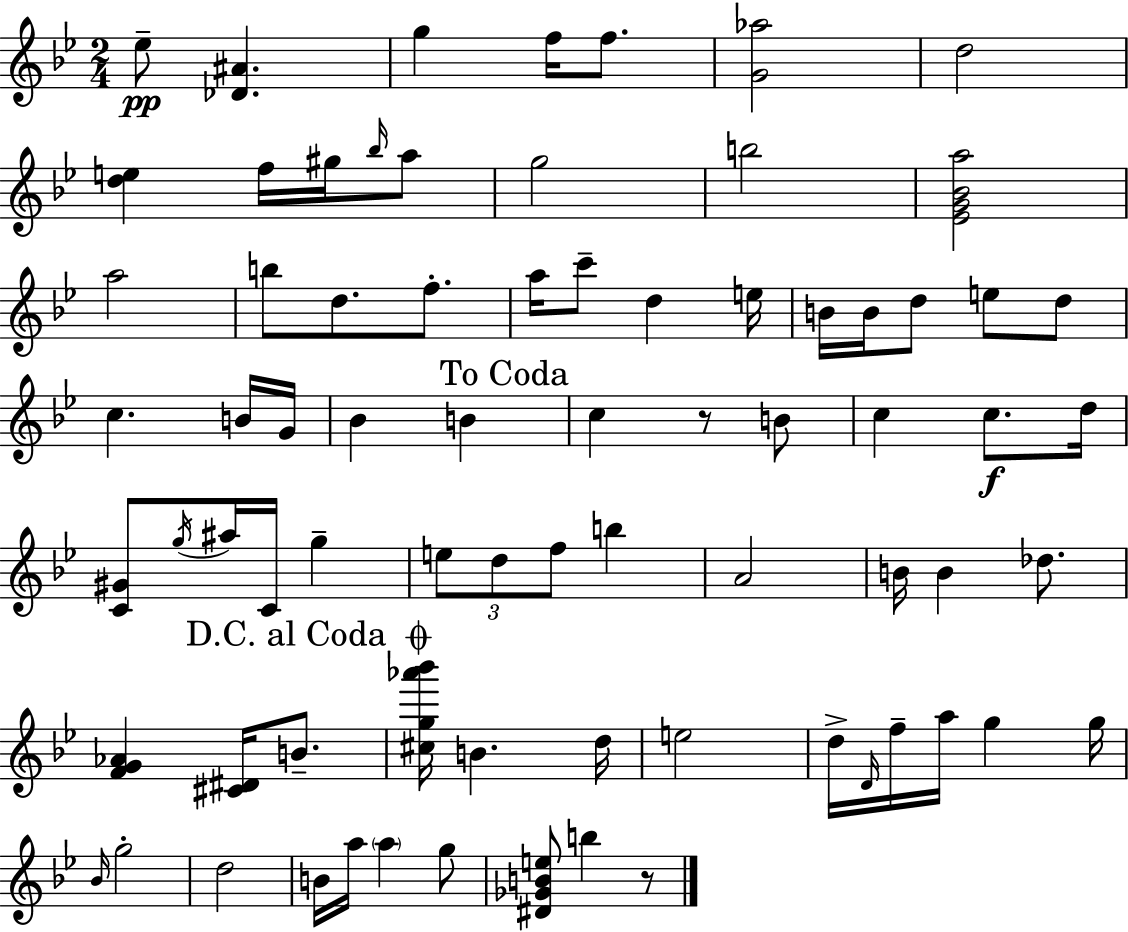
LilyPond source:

{
  \clef treble
  \numericTimeSignature
  \time 2/4
  \key g \minor
  ees''8--\pp <des' ais'>4. | g''4 f''16 f''8. | <g' aes''>2 | d''2 | \break <d'' e''>4 f''16 gis''16 \grace { bes''16 } a''8 | g''2 | b''2 | <ees' g' bes' a''>2 | \break a''2 | b''8 d''8. f''8.-. | a''16 c'''8-- d''4 e''16 | b'16 b'16 d''8 e''8 d''8 | \break c''4. b'16 g'16 | bes'4 b'4 | \once \override Score.RehearsalMark.break-visibility = #begin-of-line-invisible \once \override Score.RehearsalMark.self-alignment-X = #RIGHT \mark "To Coda" c''4 r8 b'8 | c''4 c''8.\f d''16 | \break <c' gis'>8 \acciaccatura { g''16 } ais''16 c'16 g''4-- | \tuplet 3/2 { e''8 d''8 f''8 } b''4 | a'2 | b'16 b'4 des''8. | \break <f' g' aes'>4 <cis' dis'>16 b'8.-- | \once \override Score.RehearsalMark.break-visibility = #begin-of-line-invisible \once \override Score.RehearsalMark.self-alignment-X = #RIGHT \mark "D.C. al Coda" <>^\markup { \musicglyph "scripts.coda" } <cis'' g'' aes''' bes'''>16 b'4. d''16 | e''2 | d''16-> \grace { d'16 } f''16-- a''16 g''4 g''16 | \break \grace { bes'16 } g''2-. | d''2 | b'16 a''16 \parenthesize a''4 g''8 | <dis' ges' b' e''>8 b''4 r8 | \break \bar "|."
}